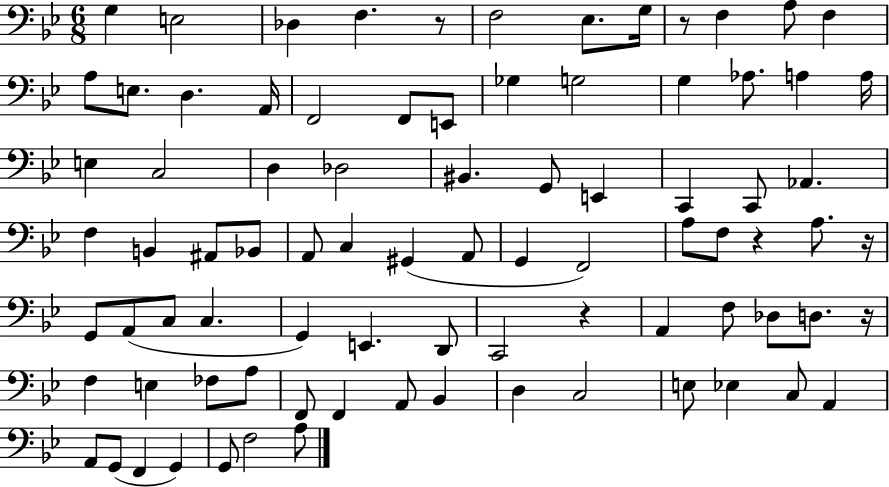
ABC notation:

X:1
T:
M:6/8
L:1/8
K:Bb clef=bass
G,2 =E,4 | _D,2 F,3 z | F,4 E,3/2 G,/2 | z F,2 A, F,2 |
A, =E,3/2 D,3 A,,/2 | F,,4 F,, =E,, | _G,2 =G,4 | G,2 _A,3/2 =A,2 =A,/2 |
=E,2 C,4 | D,2 _D,4 | ^B,,3 G,, =E,,2 | C,,2 C,, _A,,3 |
F,2 =B,,2 ^A,, _B,, | A,, C,2 (^G,,2 A,, | G,,2 F,,4) | A, F, z2 A,3/2 z/2 |
G,, (A,, C, C,3 | G,,2) =E,,3 D,, | C,,4 z2 | A,,2 F, _D, =D,3/2 z/2 |
F,2 =E,2 _F, A, | F,, F,,2 A,, B,,2 | D,2 C,4 | =E, _E,2 C, A,,2 |
A,, (G,, F,,2 G,,2) | G,, F,4 A, |]